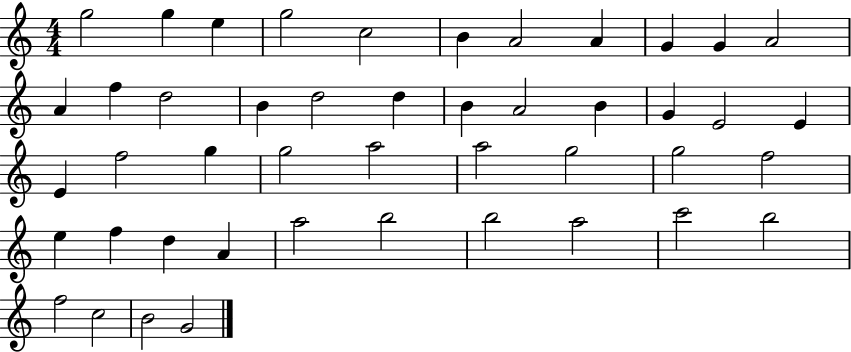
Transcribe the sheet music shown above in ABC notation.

X:1
T:
M:4/4
L:1/8
K:C
g4 g2 e2 | g4 c4 | B2 A4 A2 | G2 G2 A4 |
A2 f2 d4 | B2 d4 d2 | B2 A4 B2 | G2 E4 E2 |
E2 f4 g2 | g4 a4 | a4 g4 | g4 f4 |
e2 f2 d2 A2 | a4 b4 | b4 a4 | c'4 b4 |
f4 c4 | B4 G4 |]